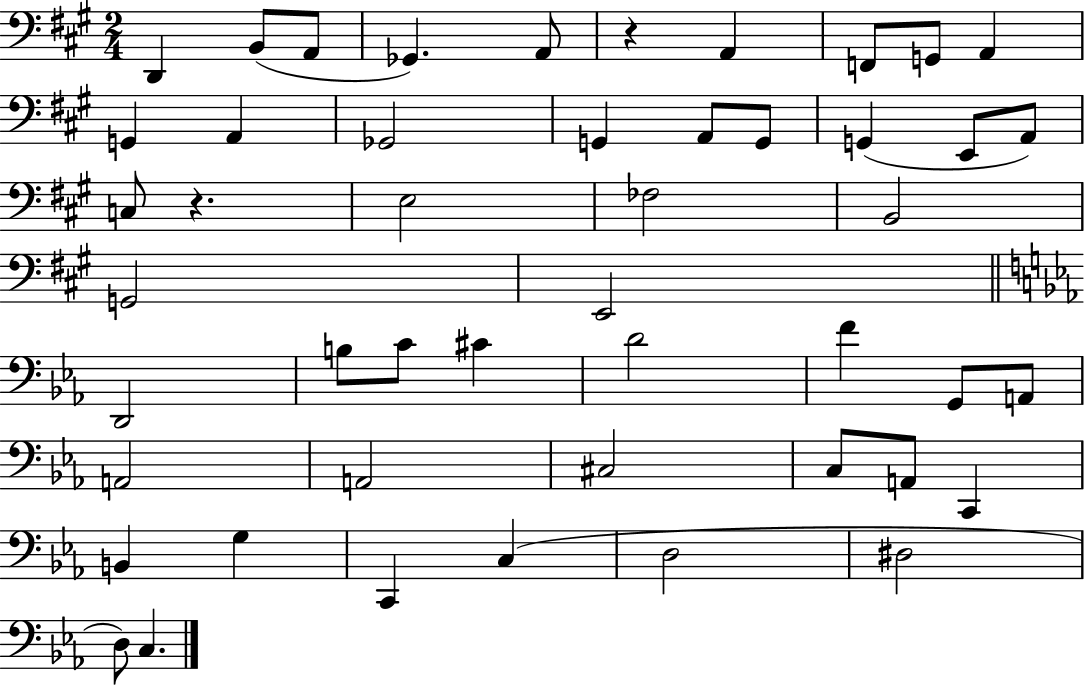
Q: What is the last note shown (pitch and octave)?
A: C3